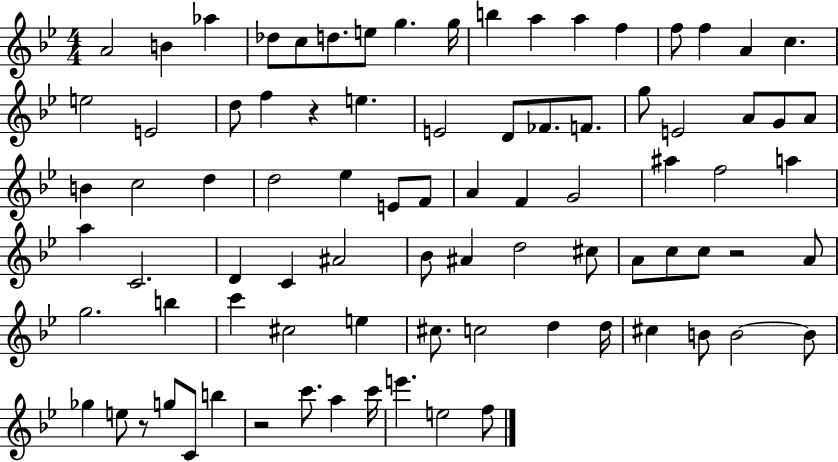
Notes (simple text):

A4/h B4/q Ab5/q Db5/e C5/e D5/e. E5/e G5/q. G5/s B5/q A5/q A5/q F5/q F5/e F5/q A4/q C5/q. E5/h E4/h D5/e F5/q R/q E5/q. E4/h D4/e Fb4/e. F4/e. G5/e E4/h A4/e G4/e A4/e B4/q C5/h D5/q D5/h Eb5/q E4/e F4/e A4/q F4/q G4/h A#5/q F5/h A5/q A5/q C4/h. D4/q C4/q A#4/h Bb4/e A#4/q D5/h C#5/e A4/e C5/e C5/e R/h A4/e G5/h. B5/q C6/q C#5/h E5/q C#5/e. C5/h D5/q D5/s C#5/q B4/e B4/h B4/e Gb5/q E5/e R/e G5/e C4/e B5/q R/h C6/e. A5/q C6/s E6/q. E5/h F5/e